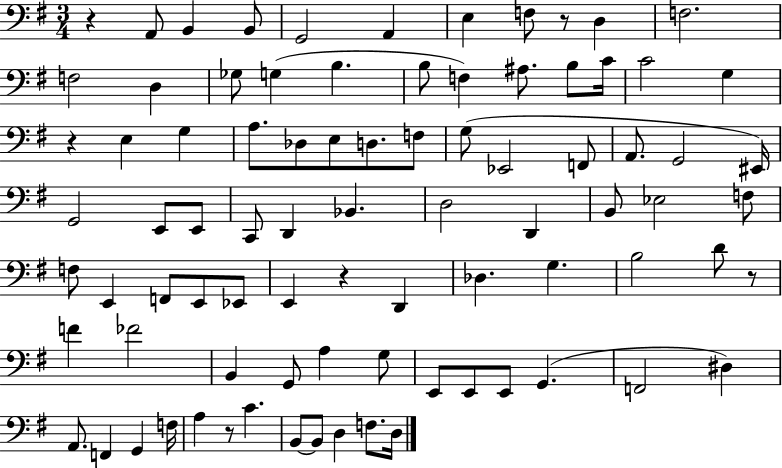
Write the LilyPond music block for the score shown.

{
  \clef bass
  \numericTimeSignature
  \time 3/4
  \key g \major
  r4 a,8 b,4 b,8 | g,2 a,4 | e4 f8 r8 d4 | f2. | \break f2 d4 | ges8 g4( b4. | b8 f4) ais8. b8 c'16 | c'2 g4 | \break r4 e4 g4 | a8. des8 e8 d8. f8 | g8( ees,2 f,8 | a,8. g,2 eis,16) | \break g,2 e,8 e,8 | c,8 d,4 bes,4. | d2 d,4 | b,8 ees2 f8 | \break f8 e,4 f,8 e,8 ees,8 | e,4 r4 d,4 | des4. g4. | b2 d'8 r8 | \break f'4 fes'2 | b,4 g,8 a4 g8 | e,8 e,8 e,8 g,4.( | f,2 dis4) | \break a,8. f,4 g,4 f16 | a4 r8 c'4. | b,8~ b,8 d4 f8. d16 | \bar "|."
}